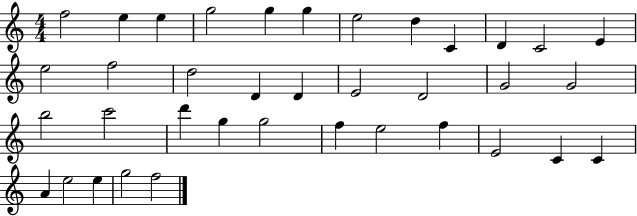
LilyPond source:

{
  \clef treble
  \numericTimeSignature
  \time 4/4
  \key c \major
  f''2 e''4 e''4 | g''2 g''4 g''4 | e''2 d''4 c'4 | d'4 c'2 e'4 | \break e''2 f''2 | d''2 d'4 d'4 | e'2 d'2 | g'2 g'2 | \break b''2 c'''2 | d'''4 g''4 g''2 | f''4 e''2 f''4 | e'2 c'4 c'4 | \break a'4 e''2 e''4 | g''2 f''2 | \bar "|."
}